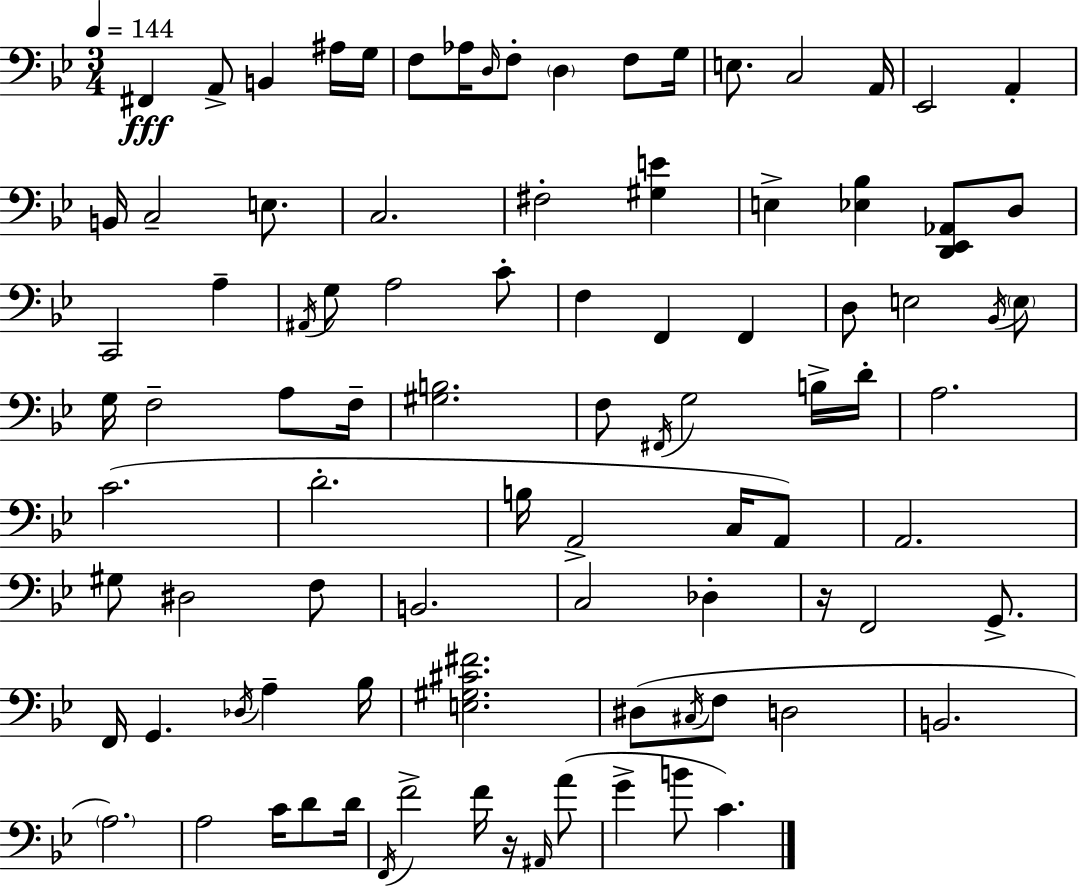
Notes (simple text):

F#2/q A2/e B2/q A#3/s G3/s F3/e Ab3/s {D3/s} F3/e D3/q F3/e G3/s E3/e. C3/h A2/s Eb2/h A2/q B2/s C3/h E3/e. C3/h. F#3/h [G#3,E4]/q E3/q [Eb3,Bb3]/q [D2,Eb2,Ab2]/e D3/e C2/h A3/q {A#2/s} G3/e A3/h C4/e F3/q F2/q F2/q D3/e E3/h {Bb2/s} E3/e G3/s F3/h A3/e F3/s [G#3,B3]/h. F3/e {F#2/s} G3/h B3/s D4/s A3/h. C4/h. D4/h. B3/s A2/h C3/s A2/e A2/h. G#3/e D#3/h F3/e B2/h. C3/h Db3/q R/s F2/h G2/e. F2/s G2/q. {Db3/s} A3/q Bb3/s [E3,G#3,C#4,F#4]/h. D#3/e {C#3/s} F3/e D3/h B2/h. A3/h. A3/h C4/s D4/e D4/s {F2/s} F4/h F4/s R/s {A#2/s} A4/e G4/q B4/e C4/q.